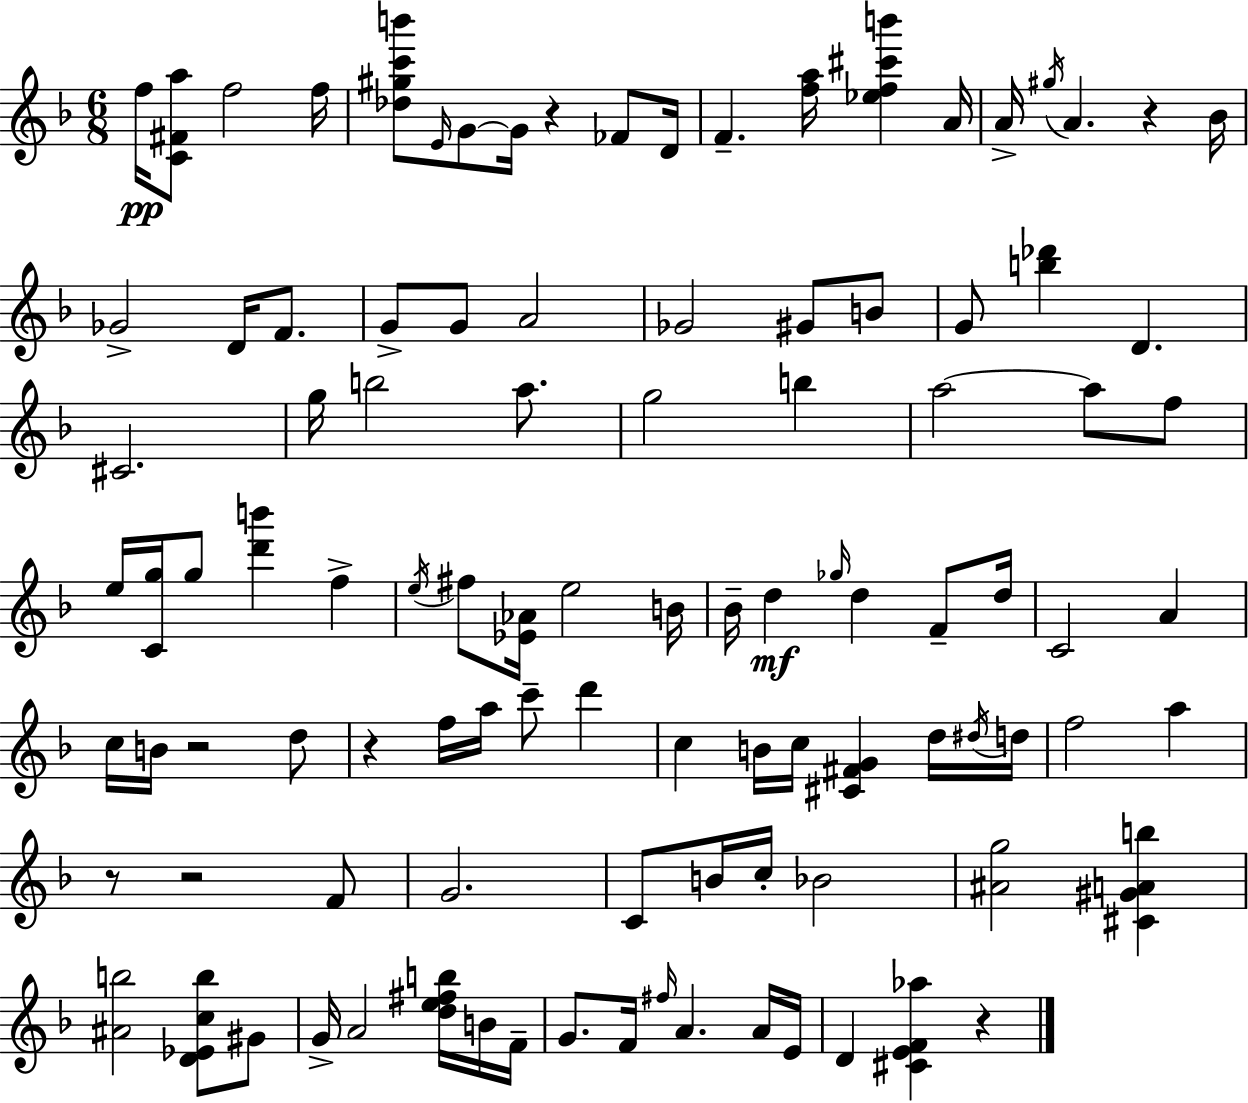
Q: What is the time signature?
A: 6/8